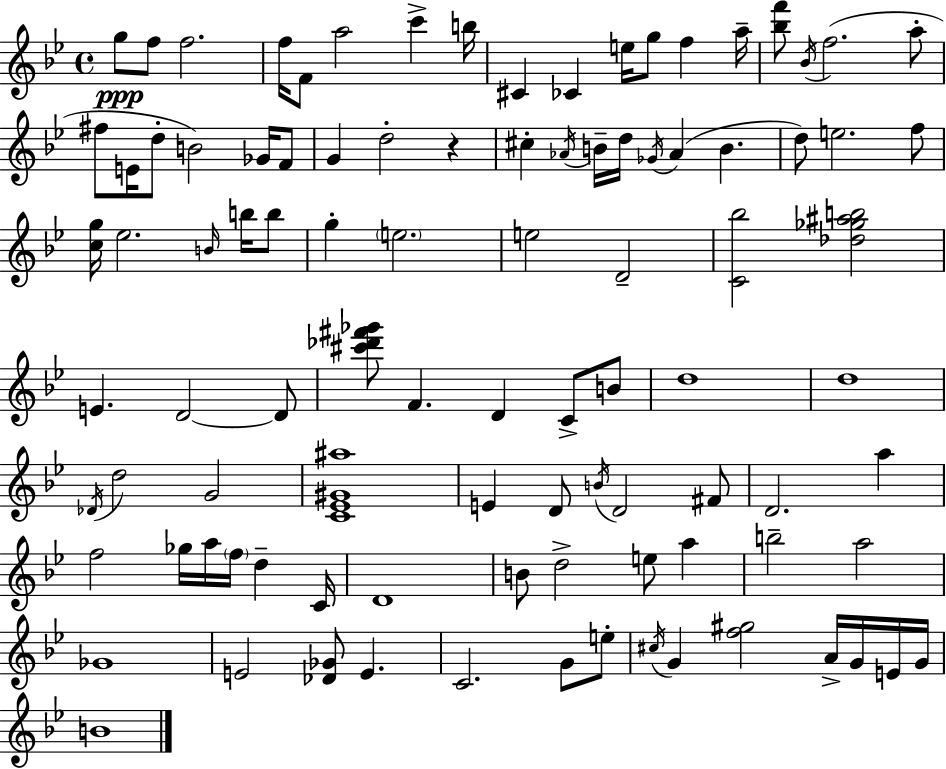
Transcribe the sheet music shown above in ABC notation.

X:1
T:
M:C
L:1/8
K:Bb
!ppp!g f f6 | f/2 F a4 !accent!c'2 =b/2 | ^C2 _C2 =e/2 g f2 !tenuto!a/2 | [bf'] {/B/2} (f6 .a |
^f =E/2 .d =B4) _G/2 =F | G2 .d4 z2 | .^c2 {/_A/2} !tenuto!=B/2 d/2 {/_G/2} (_A2 =B3 | d) =e6 f |
[cg]/2 e6 {=B/2} =b/2 =b | .g2 =e6 | =e4 !tenuto!D4 | [Cb]4 [_d_g^a=b]4 |
=E3 D4- D | [^c'_d'^f'_g'] =F3 =D2 !accent!=C =B | d8 | d8 |
{/_D/2} =d4 G4 | [CE^G^a]8 | =E2 D {/=B/2} D4 ^F | D6 a2 |
f4 _g/2 a/2 f/2 !tenuto!d2 C/2 | D8 | =B !accent!d4 =e a2 | !tenuto!=b4 a4 |
_G8 | =E4 [_D_G] =E3 | C6 G .=e | {/^c/2} G2 [f^g]4 !accent!A/2 =G/2 =E/2 =G/2 |
=B8 |]